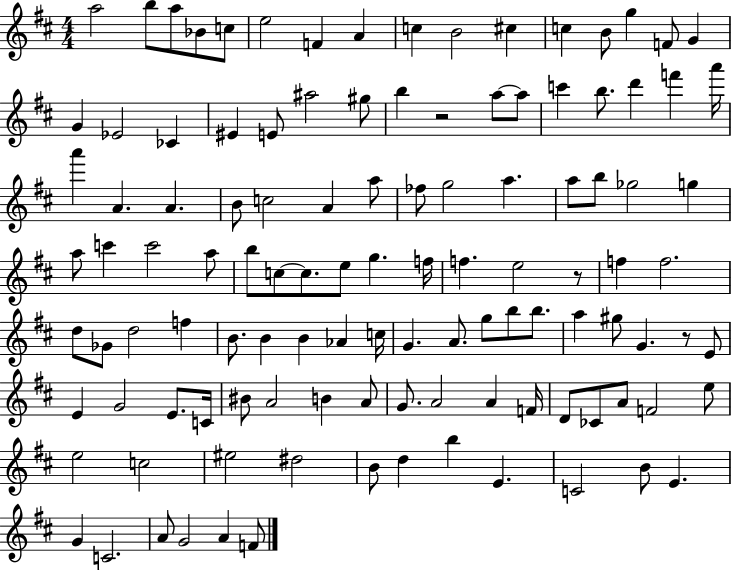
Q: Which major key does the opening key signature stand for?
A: D major